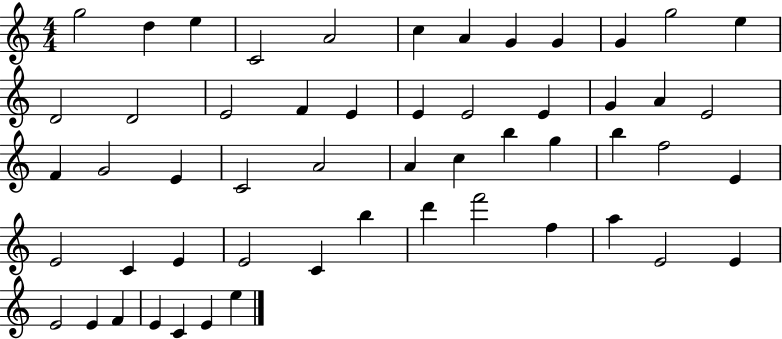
G5/h D5/q E5/q C4/h A4/h C5/q A4/q G4/q G4/q G4/q G5/h E5/q D4/h D4/h E4/h F4/q E4/q E4/q E4/h E4/q G4/q A4/q E4/h F4/q G4/h E4/q C4/h A4/h A4/q C5/q B5/q G5/q B5/q F5/h E4/q E4/h C4/q E4/q E4/h C4/q B5/q D6/q F6/h F5/q A5/q E4/h E4/q E4/h E4/q F4/q E4/q C4/q E4/q E5/q